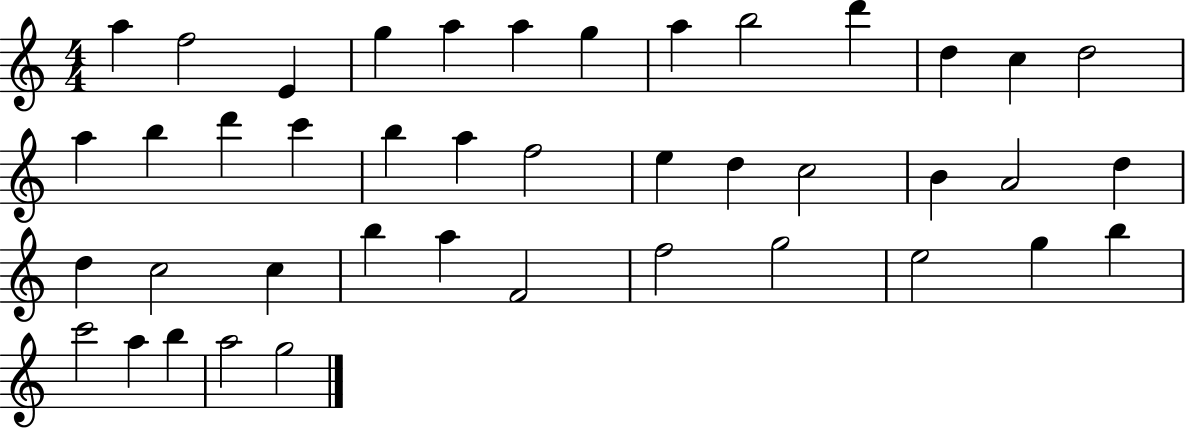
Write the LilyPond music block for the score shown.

{
  \clef treble
  \numericTimeSignature
  \time 4/4
  \key c \major
  a''4 f''2 e'4 | g''4 a''4 a''4 g''4 | a''4 b''2 d'''4 | d''4 c''4 d''2 | \break a''4 b''4 d'''4 c'''4 | b''4 a''4 f''2 | e''4 d''4 c''2 | b'4 a'2 d''4 | \break d''4 c''2 c''4 | b''4 a''4 f'2 | f''2 g''2 | e''2 g''4 b''4 | \break c'''2 a''4 b''4 | a''2 g''2 | \bar "|."
}